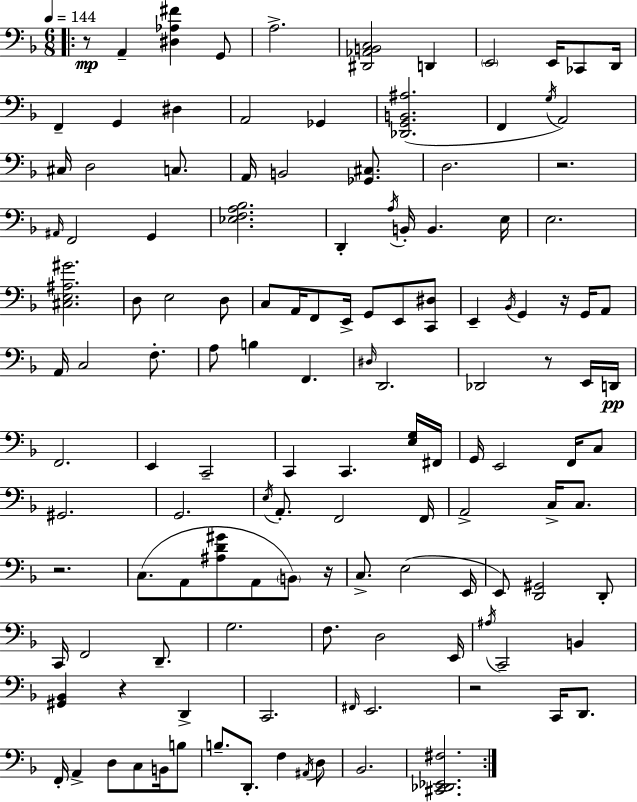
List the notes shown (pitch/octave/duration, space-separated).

R/e A2/q [D#3,Ab3,F#4]/q G2/e A3/h. [D#2,Ab2,B2,C3]/h D2/q E2/h E2/s Cb2/e D2/s F2/q G2/q D#3/q A2/h Gb2/q [Db2,G2,B2,A#3]/h. F2/q {G3/s} A2/h C#3/s D3/h C3/e. A2/s B2/h [Gb2,C#3]/e. D3/h. R/h. {A#2/s} F2/h G2/q [Eb3,F3,A3,Bb3]/h. D2/q {A3/s} B2/s B2/q. E3/s E3/h. [C#3,E3,A#3,G#4]/h. D3/e E3/h D3/e C3/e A2/s F2/e E2/s G2/e E2/e [C2,D#3]/e E2/q {Bb2/s} G2/q R/s G2/s A2/e A2/s C3/h F3/e. A3/e B3/q F2/q. {D#3/s} D2/h. Db2/h R/e E2/s D2/s F2/h. E2/q C2/h C2/q C2/q. [E3,G3]/s F#2/s G2/s E2/h F2/s C3/e G#2/h. G2/h. {E3/s} A2/e. F2/h F2/s A2/h C3/s C3/e. R/h. C3/e. A2/e [A#3,D4,G#4]/e A2/e B2/e R/s C3/e. E3/h E2/s E2/e [D2,G#2]/h D2/e C2/s F2/h D2/e. G3/h. F3/e. D3/h E2/s {A#3/s} C2/h B2/q [G#2,Bb2]/q R/q D2/q C2/h. {F#2/s} E2/h. R/h C2/s D2/e. F2/s A2/q D3/e C3/e B2/s B3/e B3/e. D2/e. F3/q {A#2/s} D3/e Bb2/h. [C#2,Db2,Eb2,F#3]/h.